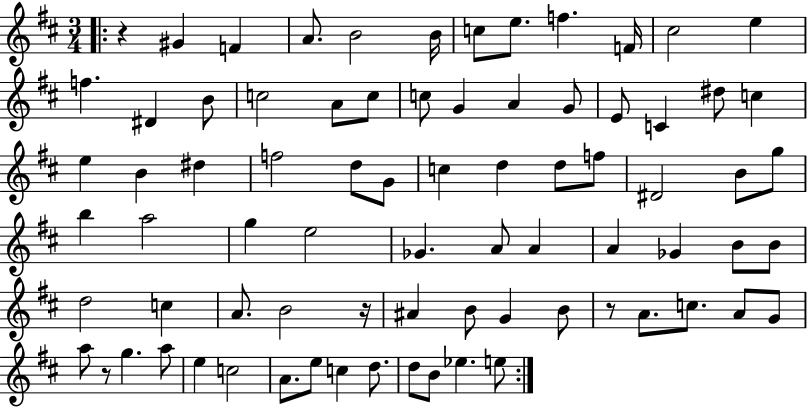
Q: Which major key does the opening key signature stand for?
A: D major